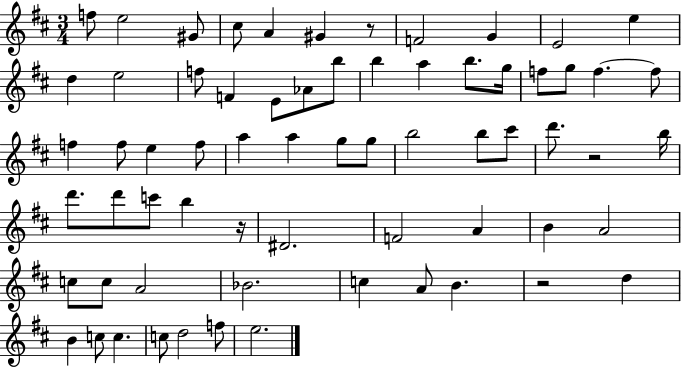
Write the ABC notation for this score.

X:1
T:
M:3/4
L:1/8
K:D
=f e4 ^G | c A2 ^G2 z | =F4 G2 | E4 e2 |
d2 e4 | =f =F2 E _A b | b2 a2 b3/2 g/2 | =f g =f3- =f |
=f2 =f e2 =f | a2 a2 g g | b4 b c' | d'3/2 z4 b/2 |
d'3/2 d' =c' b2 z/2 | ^D6 | =F4 A2 | B2 A4 |
=c =c A4 | _B6 | =c2 A B3 | z4 d2 |
B2 =c =c3 | =c d4 =f | e6 |]